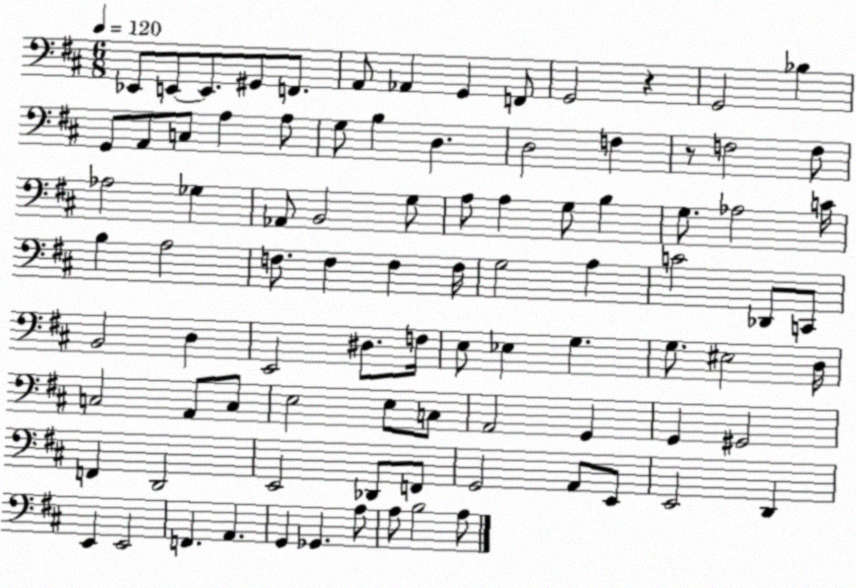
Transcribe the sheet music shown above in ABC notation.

X:1
T:
M:6/8
L:1/8
Q:1/4=120
K:D clef=bass
_E,, =E,,- =E,,3/2 ^G,, =F,,3/2 | A,, _A,,2 G,,2 =F,, | G,,4 z2 | G,,4 _B,2 |
G,, A,, =C, A,2 A, | G, B,2 D,3 | D,4 =F,2 | z =F,4 =F, |
_A,4 _G,2 | _A,, B,,4 G, | A, A,2 G, B,2 | G,3/2 _A,4 =C/2 |
B,2 A,4 | =F,3/2 =F,2 =F,2 =F,/2 | G,4 A,2 | =C4 _D,, =C,, |
B,,4 D,2 | E,,4 ^D,3/2 =F,/2 | E, _E,2 G,3 | G,3/2 ^E,4 D,/2 |
=C,4 A,, =C, | E,4 E, =C, | A,,4 G,,2 | G,,2 ^G,,4 |
=F,,2 D,,4 | E,,4 _D,, =F,, | G,,4 A,, E,, | E,,4 D,,2 |
E,,2 E,,4 | =F,,3 A,,3 | G,,2 _G,,3 A, | A, B,4 A, |]